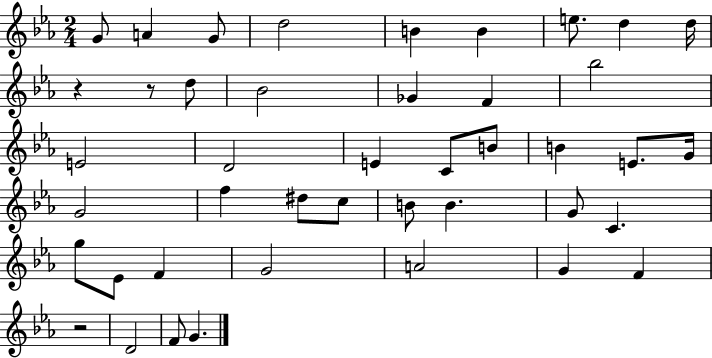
G4/e A4/q G4/e D5/h B4/q B4/q E5/e. D5/q D5/s R/q R/e D5/e Bb4/h Gb4/q F4/q Bb5/h E4/h D4/h E4/q C4/e B4/e B4/q E4/e. G4/s G4/h F5/q D#5/e C5/e B4/e B4/q. G4/e C4/q. G5/e Eb4/e F4/q G4/h A4/h G4/q F4/q R/h D4/h F4/e G4/q.